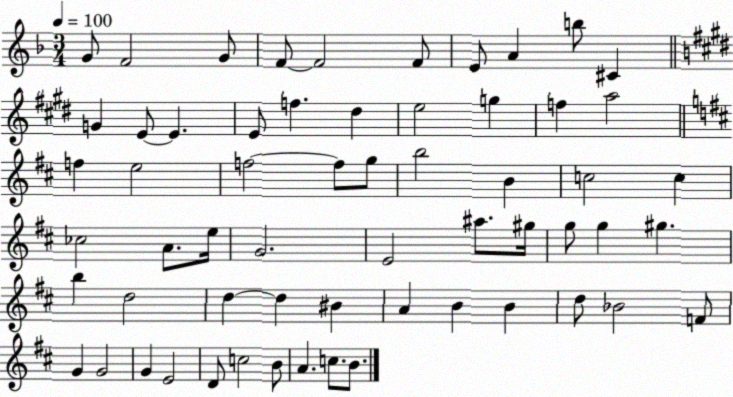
X:1
T:
M:3/4
L:1/8
Q:1/4=100
K:F
G F4 G | F- F4 F | E A2 =b ^C2 ||
K:E
=G2 E- E3 | E =f3 d2 | e4 =g2 | =f2 a4 ||
K:D
=f2 e4 | =f4- =f g | b4 B2 | =c4 =c2 |
_c4 A3/2 e/2 | G6 | E4 ^a3/2 ^g/2 | g g2 ^g3 |
b2 d4 | d2- d2 ^B2 | A2 B2 B2 | d _B4 =F |
G2 G4 | G2 E4 | D =c4 B | A3 =c3/2 B3/2 |]